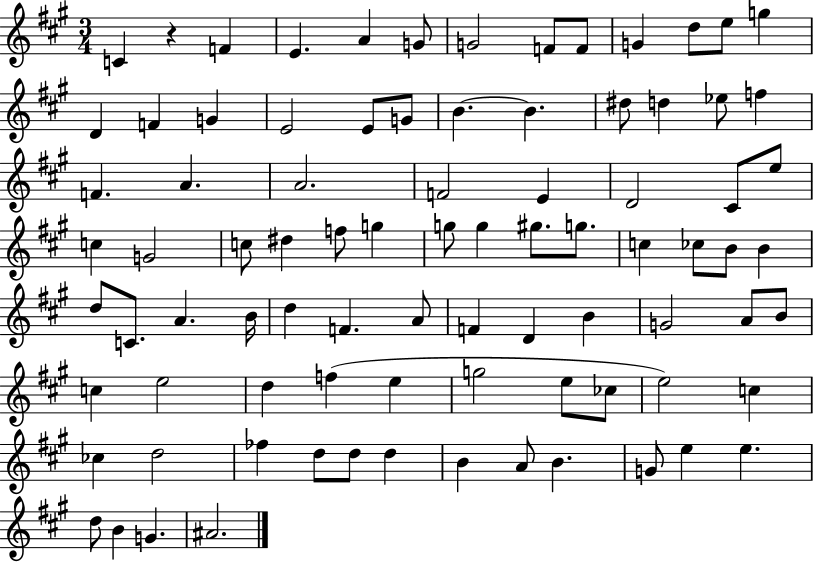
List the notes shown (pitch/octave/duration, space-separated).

C4/q R/q F4/q E4/q. A4/q G4/e G4/h F4/e F4/e G4/q D5/e E5/e G5/q D4/q F4/q G4/q E4/h E4/e G4/e B4/q. B4/q. D#5/e D5/q Eb5/e F5/q F4/q. A4/q. A4/h. F4/h E4/q D4/h C#4/e E5/e C5/q G4/h C5/e D#5/q F5/e G5/q G5/e G5/q G#5/e. G5/e. C5/q Cb5/e B4/e B4/q D5/e C4/e. A4/q. B4/s D5/q F4/q. A4/e F4/q D4/q B4/q G4/h A4/e B4/e C5/q E5/h D5/q F5/q E5/q G5/h E5/e Cb5/e E5/h C5/q Cb5/q D5/h Fb5/q D5/e D5/e D5/q B4/q A4/e B4/q. G4/e E5/q E5/q. D5/e B4/q G4/q. A#4/h.